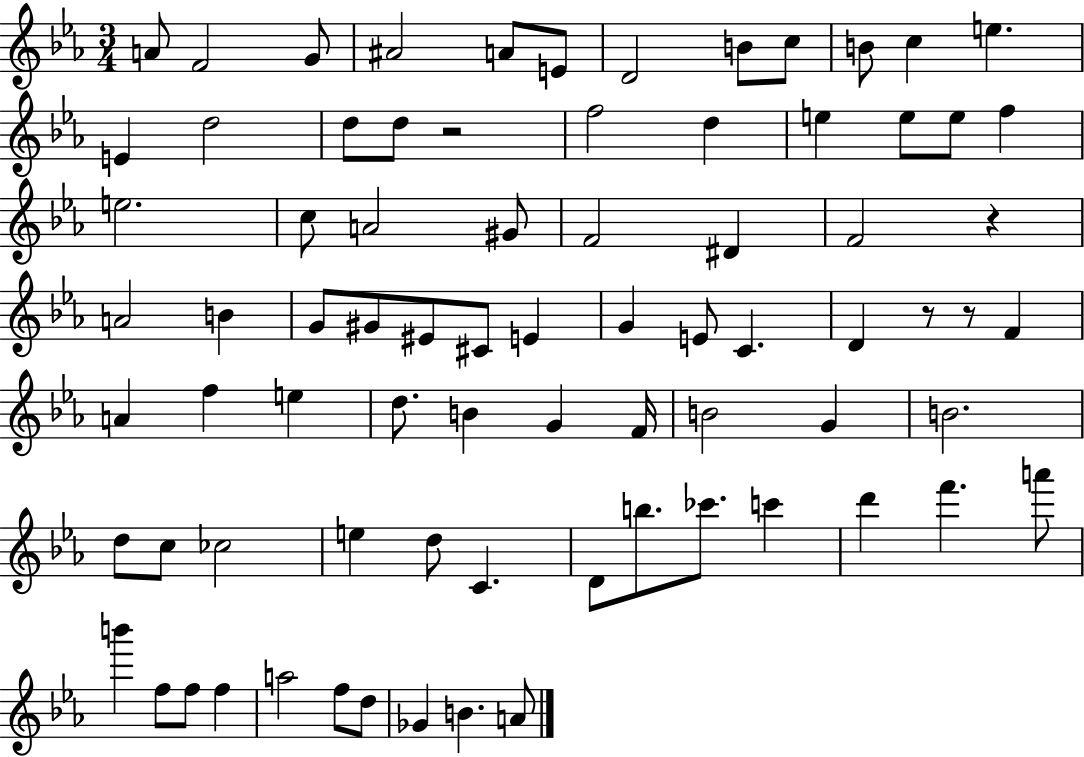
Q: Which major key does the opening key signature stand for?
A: Eb major